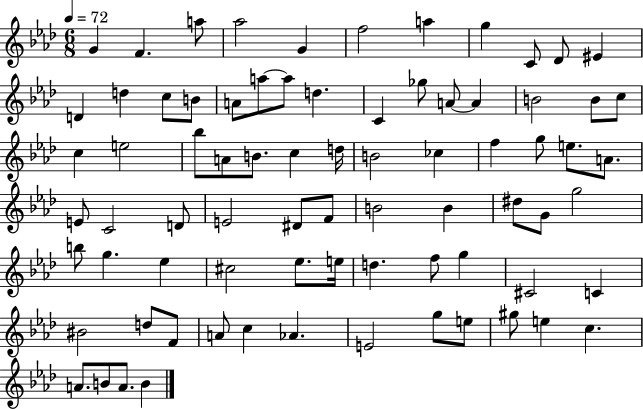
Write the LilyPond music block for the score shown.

{
  \clef treble
  \numericTimeSignature
  \time 6/8
  \key aes \major
  \tempo 4 = 72
  g'4 f'4. a''8 | aes''2 g'4 | f''2 a''4 | g''4 c'8 des'8 eis'4 | \break d'4 d''4 c''8 b'8 | a'8 a''8~ a''8 d''4. | c'4 ges''8 a'8~ a'4 | b'2 b'8 c''8 | \break c''4 e''2 | bes''8 a'8 b'8. c''4 d''16 | b'2 ces''4 | f''4 g''8 e''8. a'8. | \break e'8 c'2 d'8 | e'2 dis'8 f'8 | b'2 b'4 | dis''8 g'8 g''2 | \break b''8 g''4. ees''4 | cis''2 ees''8. e''16 | d''4. f''8 g''4 | cis'2 c'4 | \break bis'2 d''8 f'8 | a'8 c''4 aes'4. | e'2 g''8 e''8 | gis''8 e''4 c''4. | \break a'8. b'8 a'8. b'4 | \bar "|."
}